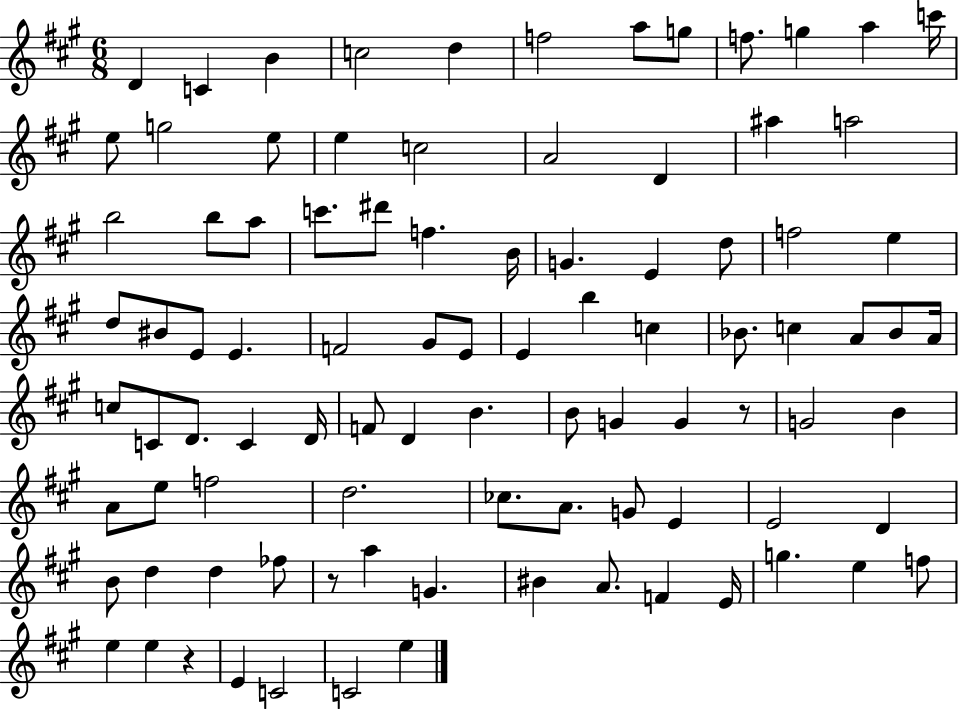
{
  \clef treble
  \numericTimeSignature
  \time 6/8
  \key a \major
  d'4 c'4 b'4 | c''2 d''4 | f''2 a''8 g''8 | f''8. g''4 a''4 c'''16 | \break e''8 g''2 e''8 | e''4 c''2 | a'2 d'4 | ais''4 a''2 | \break b''2 b''8 a''8 | c'''8. dis'''8 f''4. b'16 | g'4. e'4 d''8 | f''2 e''4 | \break d''8 bis'8 e'8 e'4. | f'2 gis'8 e'8 | e'4 b''4 c''4 | bes'8. c''4 a'8 bes'8 a'16 | \break c''8 c'8 d'8. c'4 d'16 | f'8 d'4 b'4. | b'8 g'4 g'4 r8 | g'2 b'4 | \break a'8 e''8 f''2 | d''2. | ces''8. a'8. g'8 e'4 | e'2 d'4 | \break b'8 d''4 d''4 fes''8 | r8 a''4 g'4. | bis'4 a'8. f'4 e'16 | g''4. e''4 f''8 | \break e''4 e''4 r4 | e'4 c'2 | c'2 e''4 | \bar "|."
}